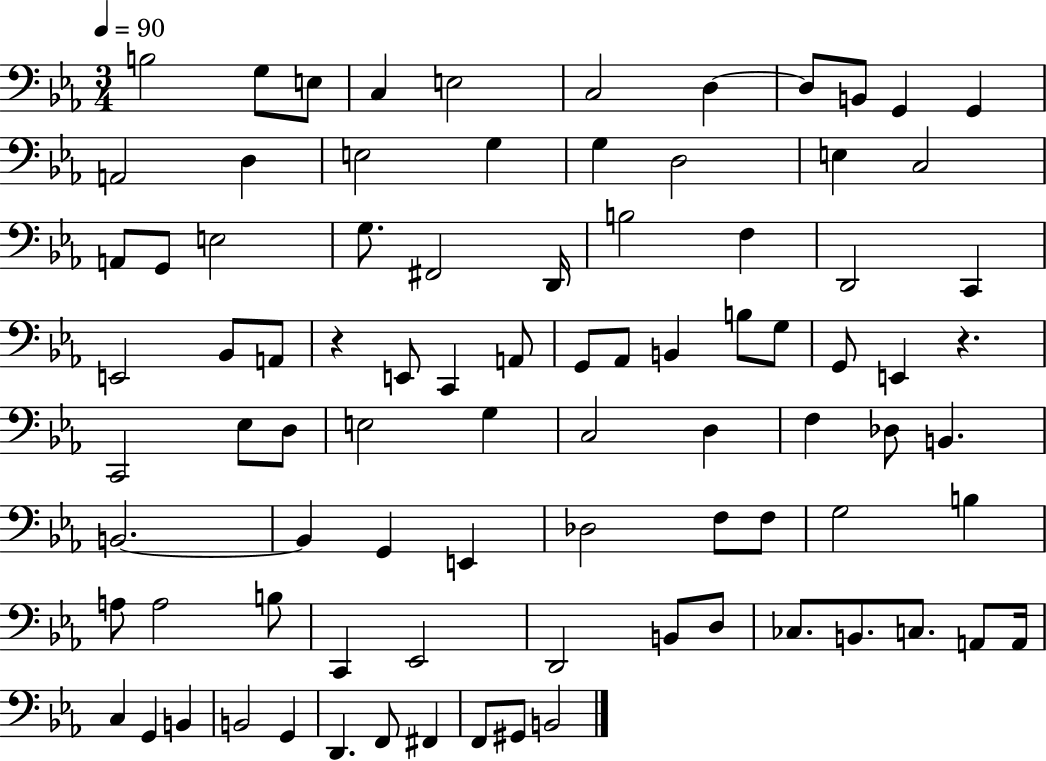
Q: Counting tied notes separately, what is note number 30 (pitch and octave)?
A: E2